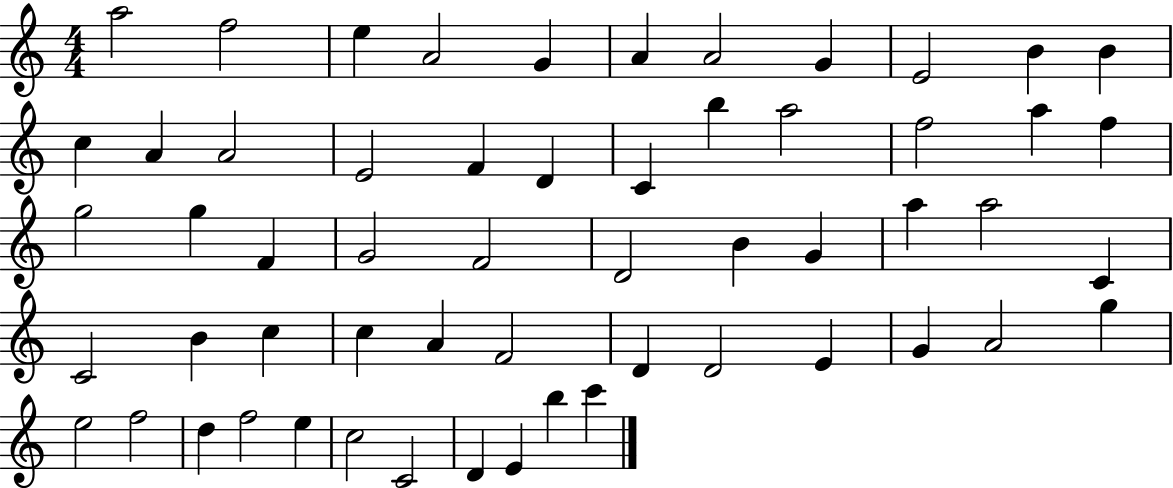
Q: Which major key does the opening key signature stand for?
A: C major